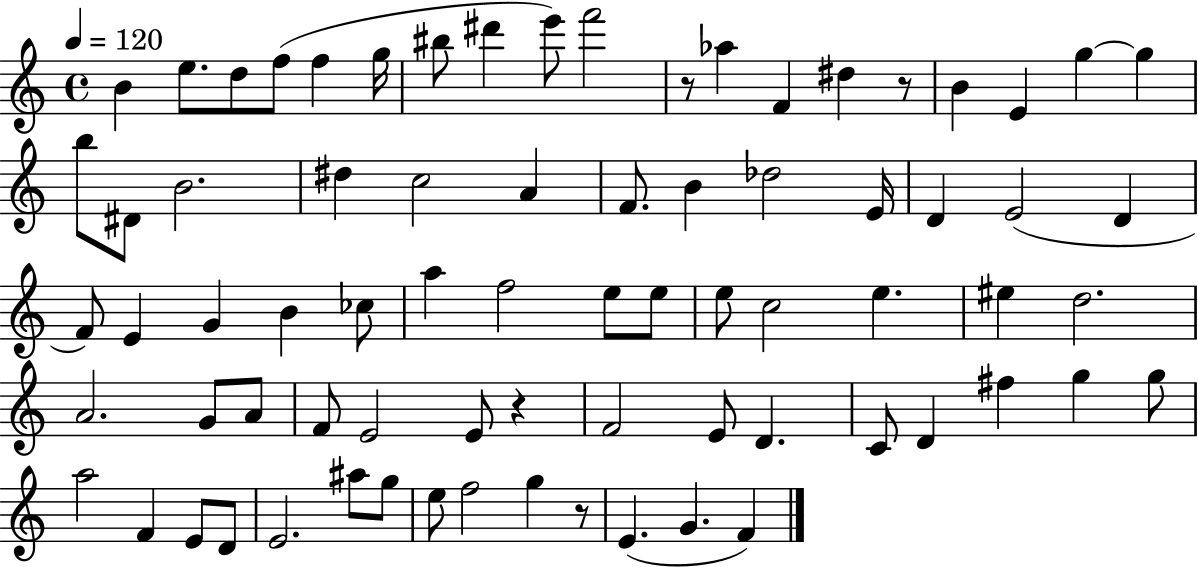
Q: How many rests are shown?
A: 4